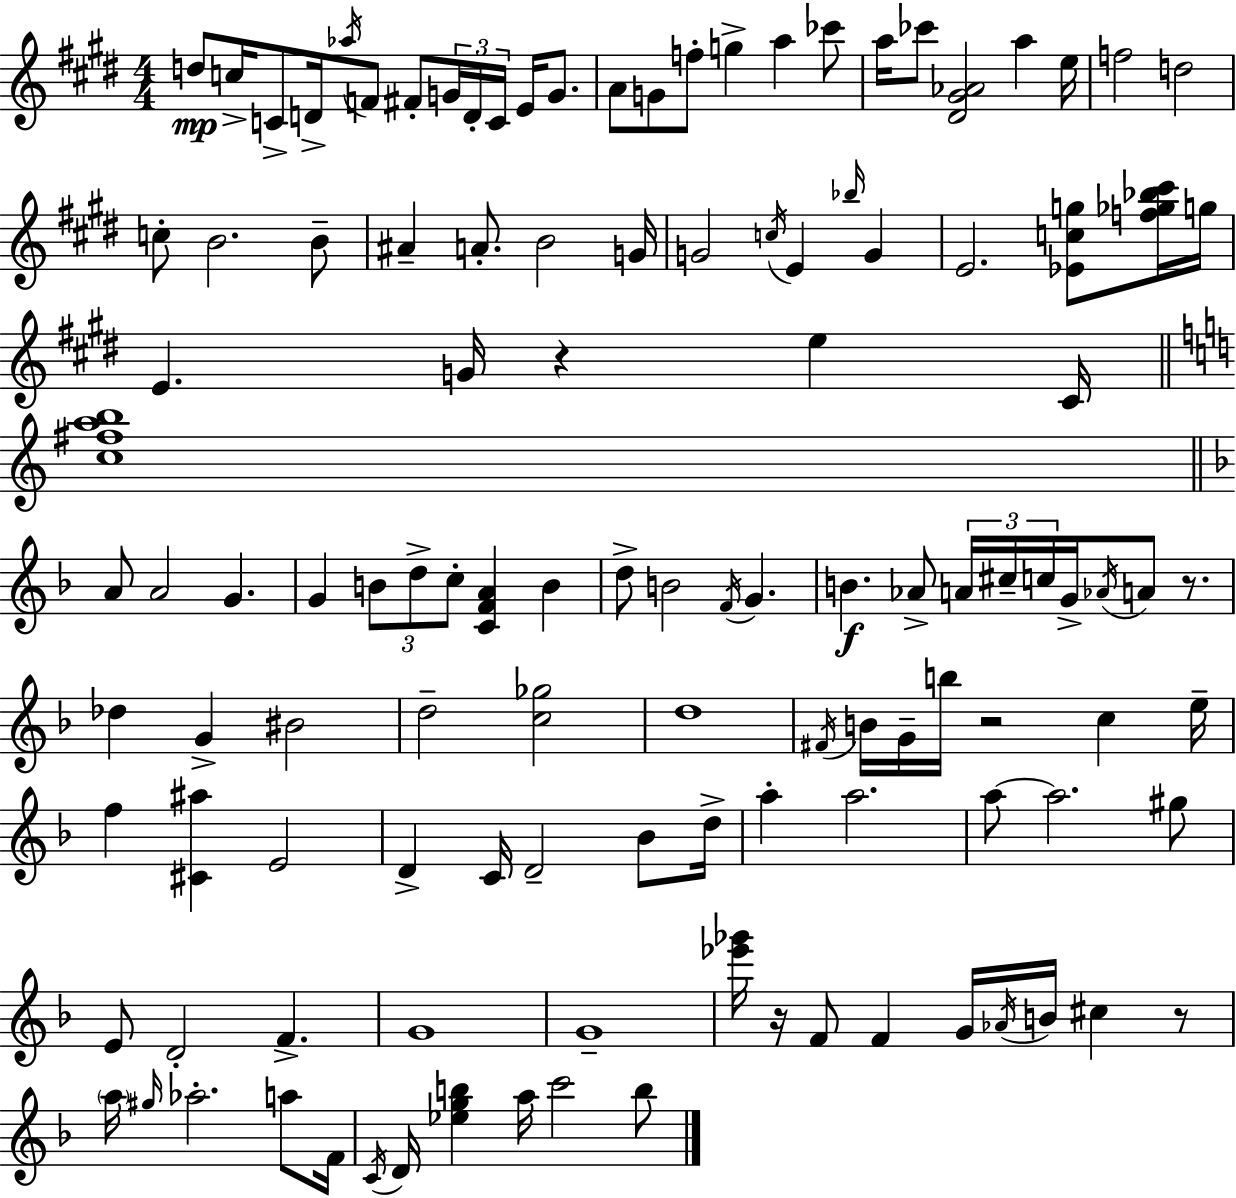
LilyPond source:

{
  \clef treble
  \numericTimeSignature
  \time 4/4
  \key e \major
  d''8\mp c''16-> c'8-> d'16-> \acciaccatura { aes''16 } f'8 fis'8-. \tuplet 3/2 { g'16 d'16-. c'16 } e'16 g'8. | a'8 g'8 f''8-. g''4-> a''4 ces'''8 | a''16 ces'''8 <dis' gis' aes'>2 a''4 e''16 | f''2 d''2 | \break c''8-. b'2. b'8-- | ais'4-- a'8.-. b'2 g'16 | g'2 \acciaccatura { c''16 } e'4 \grace { bes''16 } g'4 | e'2. <ees' c'' g''>8 <f'' ges'' bes'' cis'''>16 g''16 | \break e'4. g'16 r4 e''4 cis'16 | \bar "||" \break \key a \minor <c'' fis'' a'' b''>1 | \bar "||" \break \key f \major a'8 a'2 g'4. | g'4 \tuplet 3/2 { b'8 d''8-> c''8-. } <c' f' a'>4 b'4 | d''8-> b'2 \acciaccatura { f'16 } g'4. | b'4.\f aes'8-> \tuplet 3/2 { a'16 cis''16-- c''16 } g'16-> \acciaccatura { aes'16 } a'8 r8. | \break des''4 g'4-> bis'2 | d''2-- <c'' ges''>2 | d''1 | \acciaccatura { fis'16 } b'16 g'16-- b''16 r2 c''4 e''16-- | \break f''4 <cis' ais''>4 e'2 | d'4-> c'16 d'2-- bes'8 d''16-> | a''4-. a''2. | a''8~ a''2. gis''8 | \break e'8 d'2-. f'4.-> | g'1 | g'1-- | <ees''' ges'''>16 r16 f'8 f'4 g'16 \acciaccatura { aes'16 } b'16 cis''4 r8 | \break \parenthesize a''16 \grace { gis''16 } aes''2.-. a''8 f'16 | \acciaccatura { c'16 } d'16 <ees'' g'' b''>4 a''16 c'''2 b''8 | \bar "|."
}